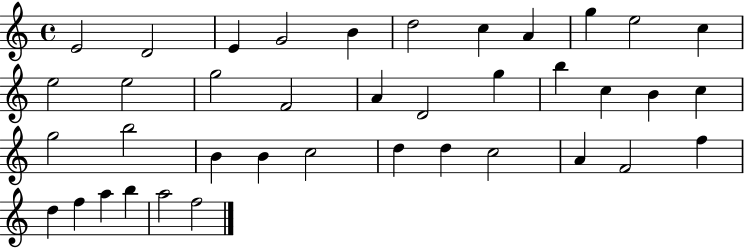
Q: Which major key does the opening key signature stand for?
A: C major